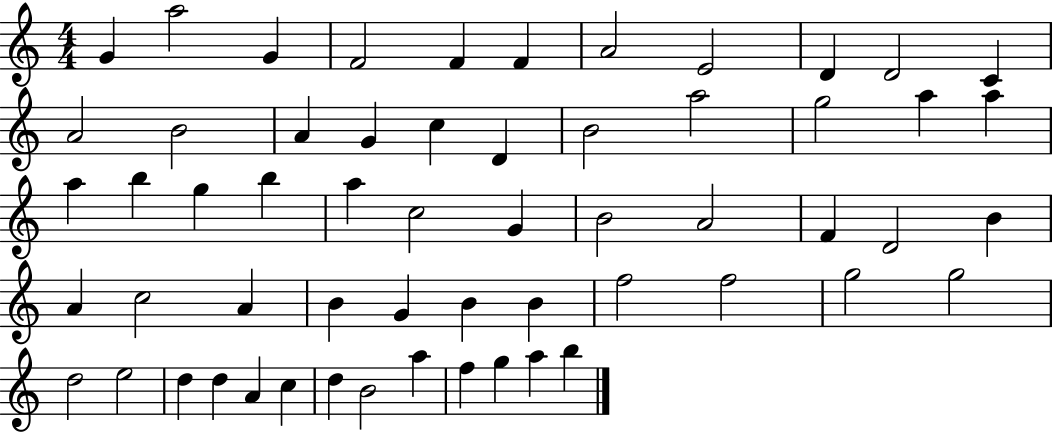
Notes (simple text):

G4/q A5/h G4/q F4/h F4/q F4/q A4/h E4/h D4/q D4/h C4/q A4/h B4/h A4/q G4/q C5/q D4/q B4/h A5/h G5/h A5/q A5/q A5/q B5/q G5/q B5/q A5/q C5/h G4/q B4/h A4/h F4/q D4/h B4/q A4/q C5/h A4/q B4/q G4/q B4/q B4/q F5/h F5/h G5/h G5/h D5/h E5/h D5/q D5/q A4/q C5/q D5/q B4/h A5/q F5/q G5/q A5/q B5/q